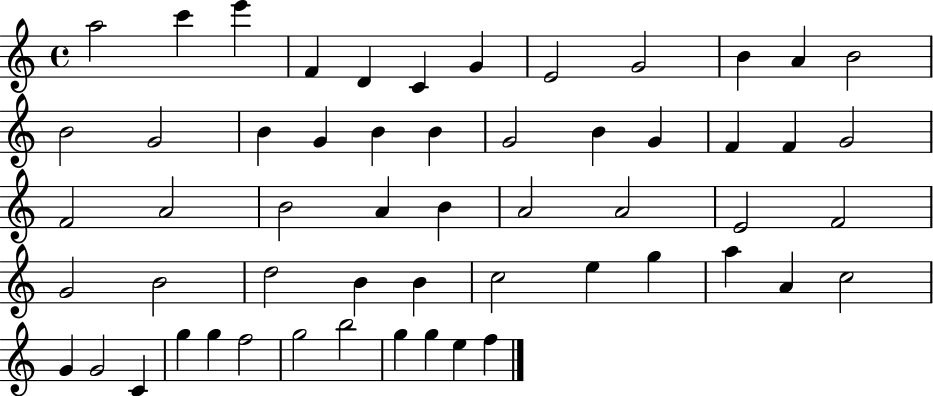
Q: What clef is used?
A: treble